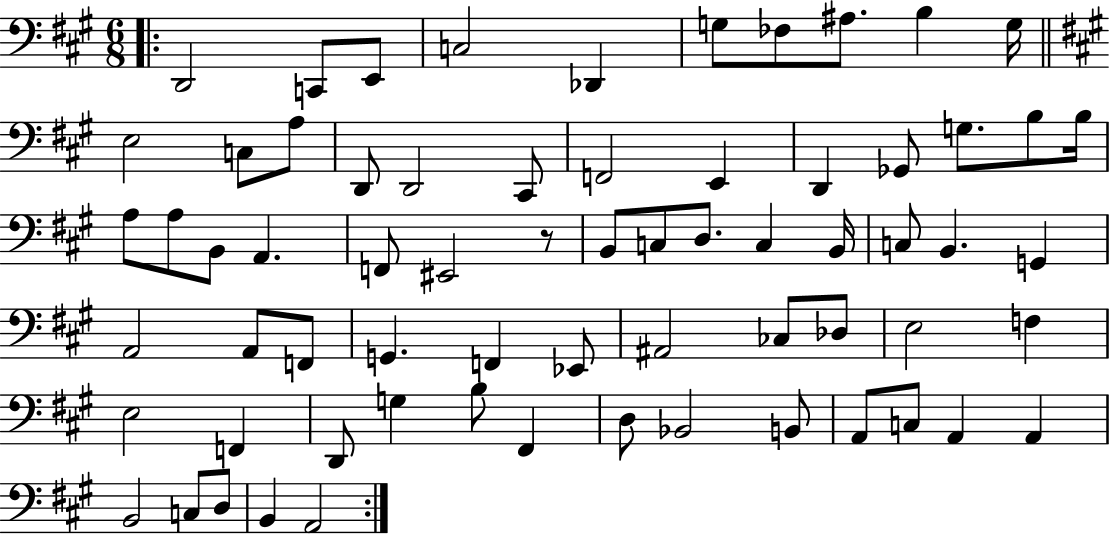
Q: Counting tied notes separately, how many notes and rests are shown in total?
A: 67